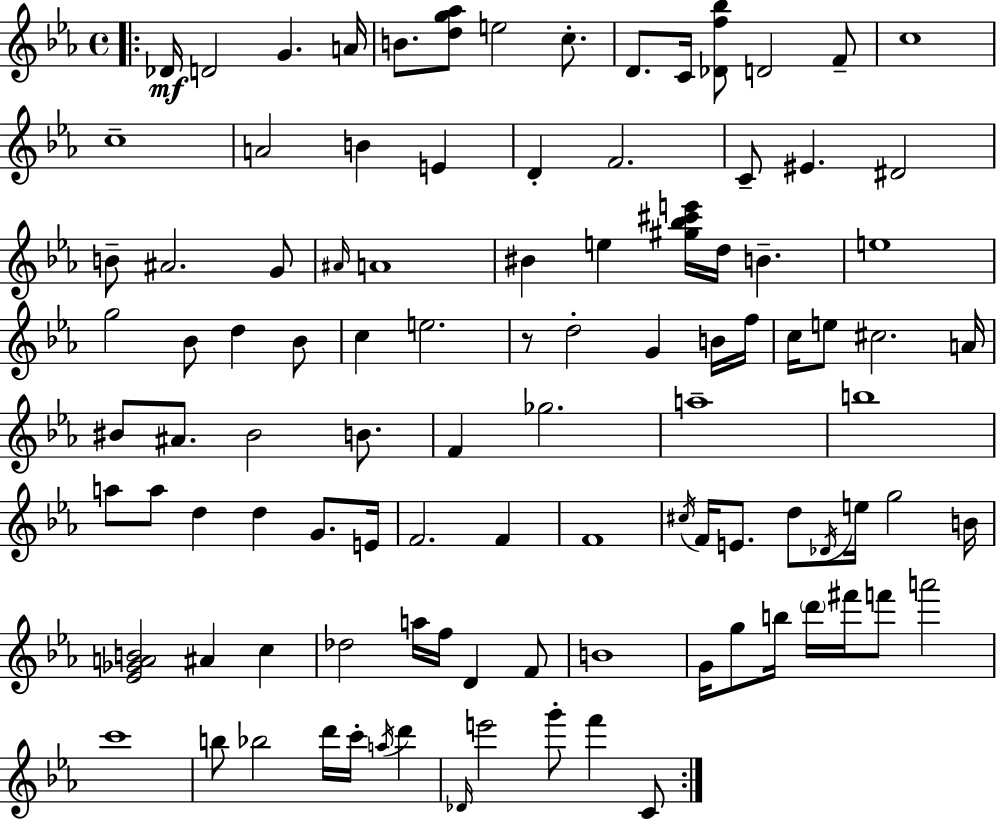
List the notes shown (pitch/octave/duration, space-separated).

Db4/s D4/h G4/q. A4/s B4/e. [D5,G5,Ab5]/e E5/h C5/e. D4/e. C4/s [Db4,F5,Bb5]/e D4/h F4/e C5/w C5/w A4/h B4/q E4/q D4/q F4/h. C4/e E#4/q. D#4/h B4/e A#4/h. G4/e {A#4/s} A4/w B#4/q E5/q [G#5,Bb5,C#6,E6]/s D5/s B4/q. E5/w G5/h Bb4/e D5/q Bb4/e C5/q E5/h. R/e D5/h G4/q B4/s F5/s C5/s E5/e C#5/h. A4/s B#4/e A#4/e. B#4/h B4/e. F4/q Gb5/h. A5/w B5/w A5/e A5/e D5/q D5/q G4/e. E4/s F4/h. F4/q F4/w {C#5/s} F4/s E4/e. D5/e {Db4/s} E5/s G5/h B4/s [Eb4,Gb4,A4,B4]/h A#4/q C5/q Db5/h A5/s F5/s D4/q F4/e B4/w G4/s G5/e B5/s D6/s F#6/s F6/e A6/h C6/w B5/e Bb5/h D6/s C6/s {A5/s} D6/q {Db4/s} E6/h G6/e F6/q C4/e